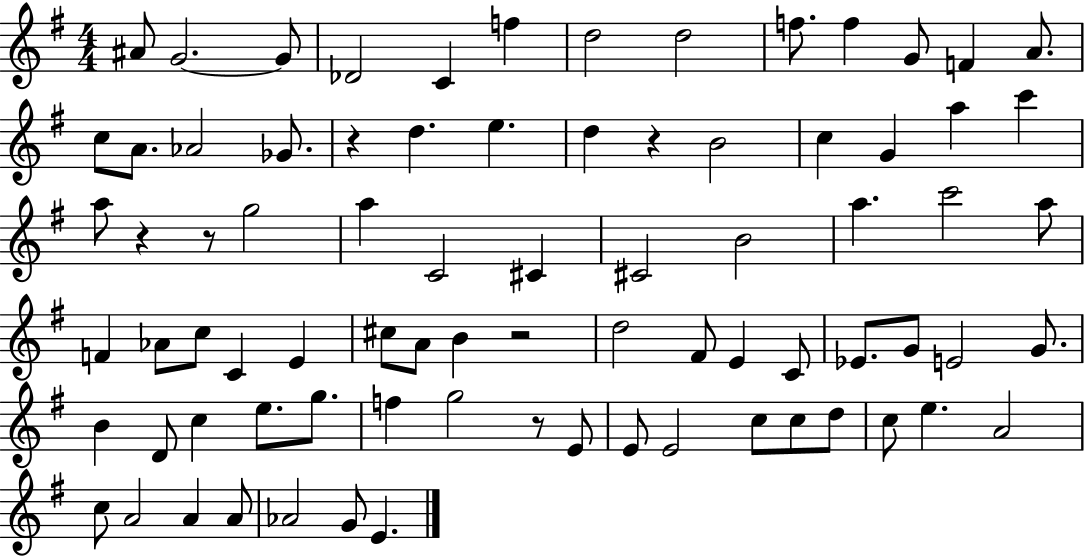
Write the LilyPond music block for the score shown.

{
  \clef treble
  \numericTimeSignature
  \time 4/4
  \key g \major
  ais'8 g'2.~ g'8 | des'2 c'4 f''4 | d''2 d''2 | f''8. f''4 g'8 f'4 a'8. | \break c''8 a'8. aes'2 ges'8. | r4 d''4. e''4. | d''4 r4 b'2 | c''4 g'4 a''4 c'''4 | \break a''8 r4 r8 g''2 | a''4 c'2 cis'4 | cis'2 b'2 | a''4. c'''2 a''8 | \break f'4 aes'8 c''8 c'4 e'4 | cis''8 a'8 b'4 r2 | d''2 fis'8 e'4 c'8 | ees'8. g'8 e'2 g'8. | \break b'4 d'8 c''4 e''8. g''8. | f''4 g''2 r8 e'8 | e'8 e'2 c''8 c''8 d''8 | c''8 e''4. a'2 | \break c''8 a'2 a'4 a'8 | aes'2 g'8 e'4. | \bar "|."
}